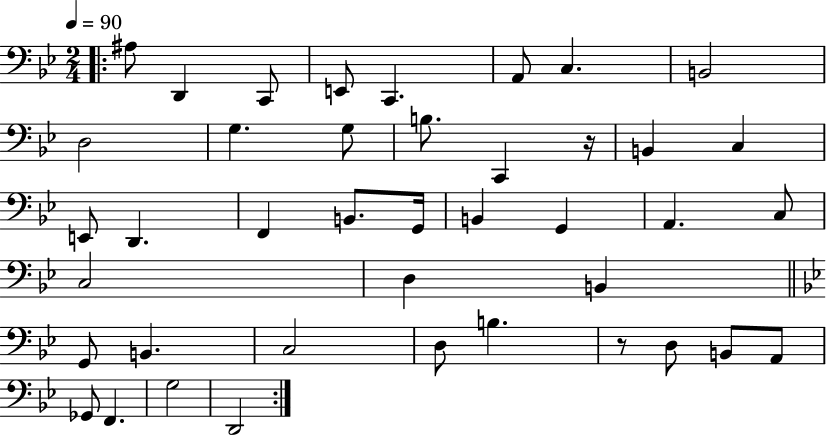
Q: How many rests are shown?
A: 2